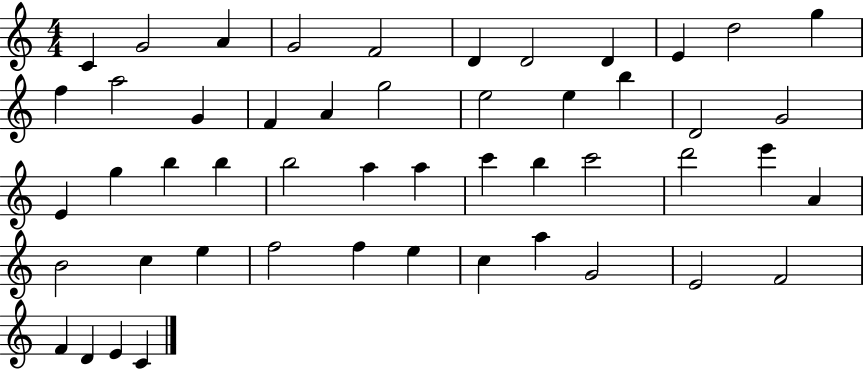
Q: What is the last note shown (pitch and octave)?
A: C4